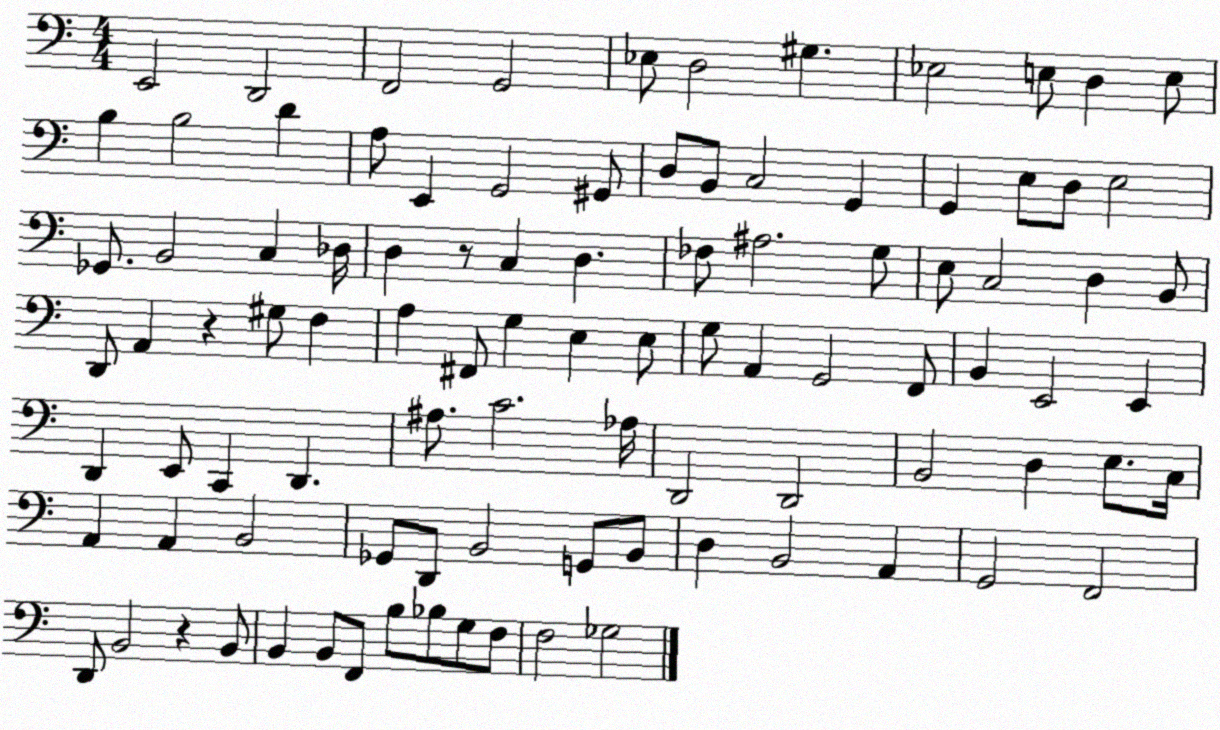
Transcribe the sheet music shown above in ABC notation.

X:1
T:
M:4/4
L:1/8
K:C clef=bass
E,,4 D,,4 | F,,4 G,,4 | _E, D,4 ^G,3 | _E,4 =E, D,2 =E, |
B,2 B,4 D2 | A, E,,2 G,,4 ^G,, | D, B,, C,4 G,,2 | G,,2 E, D, E,4 |
_G,,3/2 B,,4 C,2 _D,/2 | D,2 z C,2 D,3 | _F, ^A,6 G, | E, C,4 D,2 B,, |
D,, A,,2 z2 ^G, F,2 | A,2 ^F,, G,2 E,2 E, | G, A,,2 G,,4 F,, | B,,2 E,,4 E,,2 |
D,,2 E,, C,,2 D,,3 | ^A,3/2 C6 _A,/2 | D,,4 D,,4 | B,,4 D,2 E,3/2 C,/2 |
A,,2 A,,2 B,,4 | _G,, D,, B,,4 =G,, B,, | D,2 B,,4 A,,2 | G,,4 F,,4 |
D,, B,,4 z2 B,, | B,,2 B,, F,, B, _B, G, F, | F,4 _G,4 |]